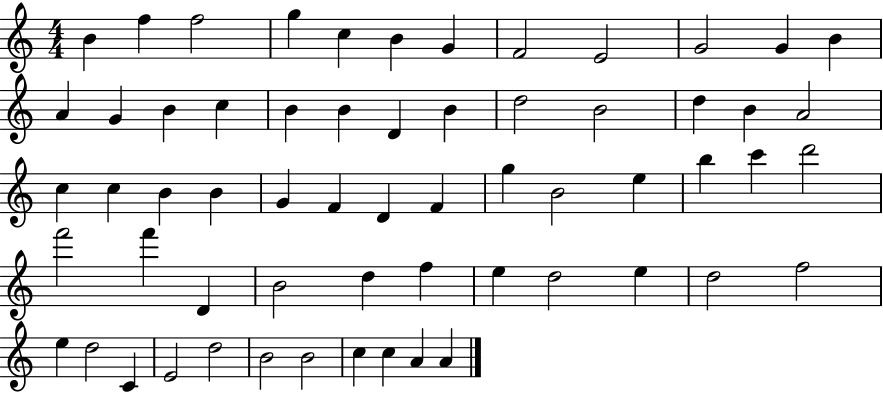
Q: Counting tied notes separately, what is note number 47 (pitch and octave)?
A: D5